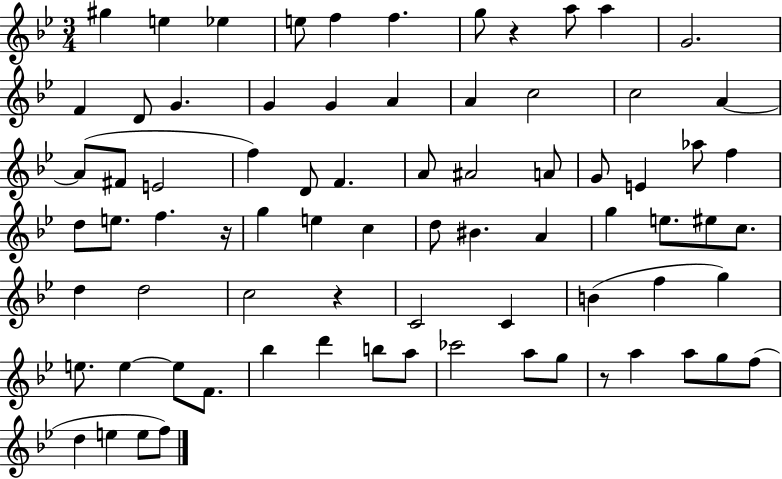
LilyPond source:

{
  \clef treble
  \numericTimeSignature
  \time 3/4
  \key bes \major
  gis''4 e''4 ees''4 | e''8 f''4 f''4. | g''8 r4 a''8 a''4 | g'2. | \break f'4 d'8 g'4. | g'4 g'4 a'4 | a'4 c''2 | c''2 a'4~ | \break a'8( fis'8 e'2 | f''4) d'8 f'4. | a'8 ais'2 a'8 | g'8 e'4 aes''8 f''4 | \break d''8 e''8. f''4. r16 | g''4 e''4 c''4 | d''8 bis'4. a'4 | g''4 e''8. eis''8 c''8. | \break d''4 d''2 | c''2 r4 | c'2 c'4 | b'4( f''4 g''4) | \break e''8. e''4~ e''8 f'8. | bes''4 d'''4 b''8 a''8 | ces'''2 a''8 g''8 | r8 a''4 a''8 g''8 f''8( | \break d''4 e''4 e''8 f''8) | \bar "|."
}